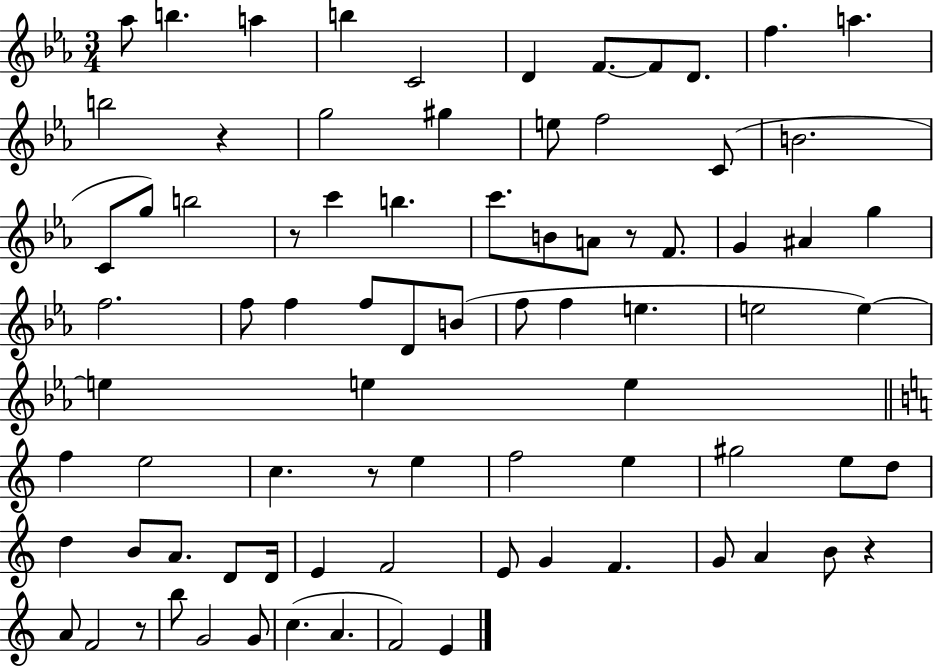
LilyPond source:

{
  \clef treble
  \numericTimeSignature
  \time 3/4
  \key ees \major
  aes''8 b''4. a''4 | b''4 c'2 | d'4 f'8.~ f'8 d'8. | f''4. a''4. | \break b''2 r4 | g''2 gis''4 | e''8 f''2 c'8( | b'2. | \break c'8 g''8) b''2 | r8 c'''4 b''4. | c'''8. b'8 a'8 r8 f'8. | g'4 ais'4 g''4 | \break f''2. | f''8 f''4 f''8 d'8 b'8( | f''8 f''4 e''4. | e''2 e''4~) | \break e''4 e''4 e''4 | \bar "||" \break \key a \minor f''4 e''2 | c''4. r8 e''4 | f''2 e''4 | gis''2 e''8 d''8 | \break d''4 b'8 a'8. d'8 d'16 | e'4 f'2 | e'8 g'4 f'4. | g'8 a'4 b'8 r4 | \break a'8 f'2 r8 | b''8 g'2 g'8 | c''4.( a'4. | f'2) e'4 | \break \bar "|."
}